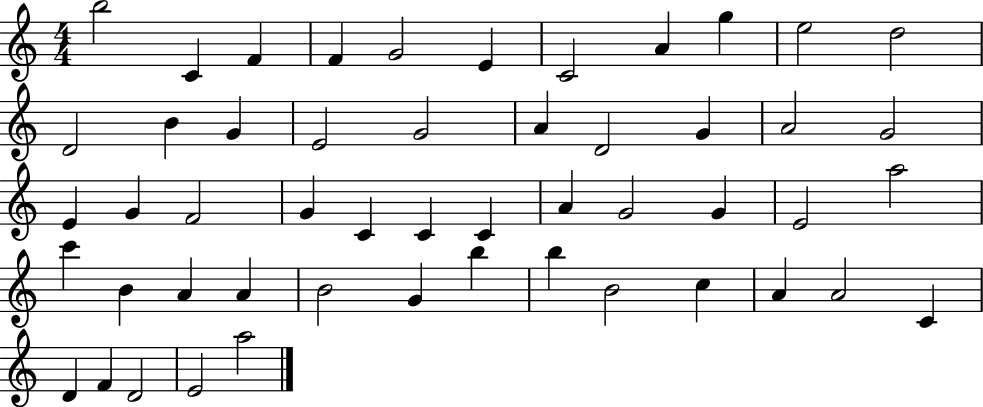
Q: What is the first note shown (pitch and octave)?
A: B5